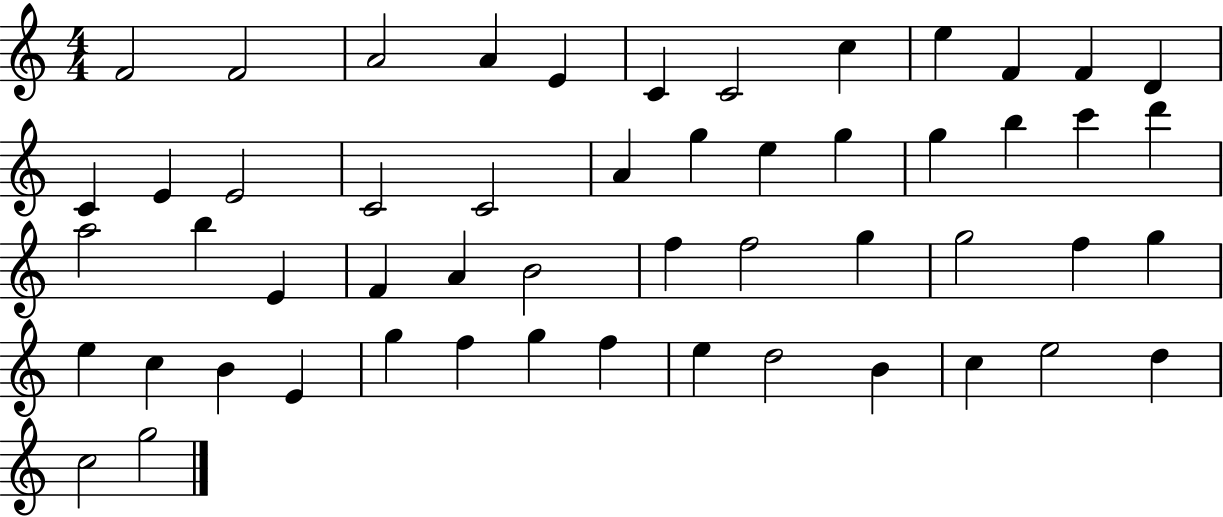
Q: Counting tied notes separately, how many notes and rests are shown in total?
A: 53